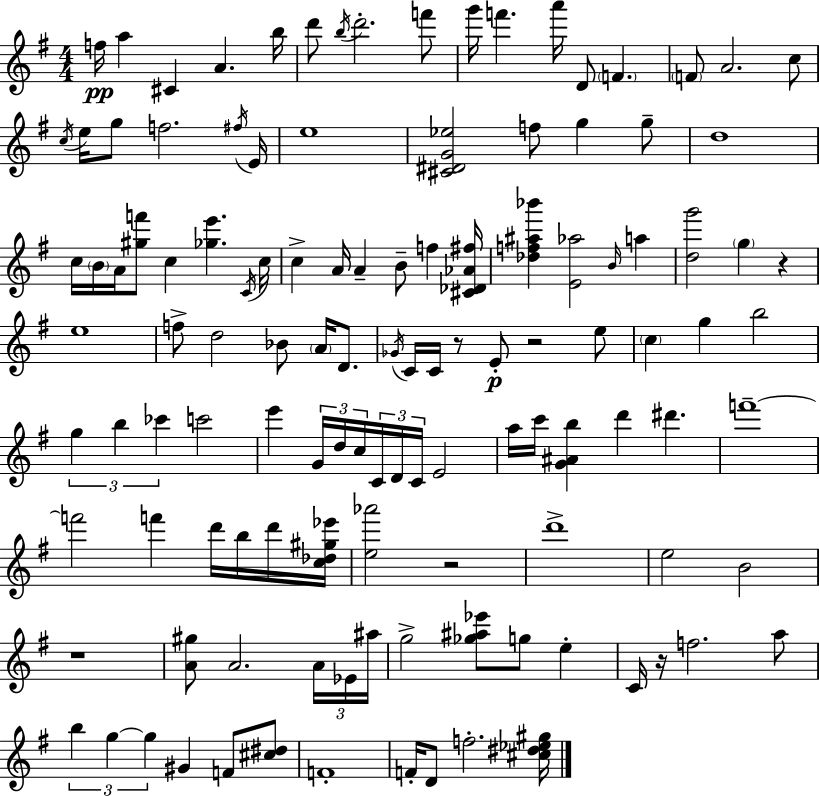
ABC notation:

X:1
T:
M:4/4
L:1/8
K:Em
!pp!=f/2 a2 ^C2 A3 b/2 | d' {/b/2} .d'6 =f' | g'/2 =f'3 a'/2 D =F3 | =F A6 c |
{/c/2} e/2 g =f6 {/^f/2} E/2 | e8 | [^C^DG_e]4 =f g2 !tenuto!g | d8 |
c/2 B/2 A/2 [^g=f'] c2 [_ge']3 {/C/2} c/2 | !accent!c2 A/2 !tenuto!A2 !tenuto!B =f2 [^C_D_A^f]/2 | [_d=f^a_b']2 [E_a]4 {=B/2} =a2 | [dg']4 g2 z2 |
e8 | !accent!=f d4 _B A/2 D3/2 | {/_G/2} C/2 C/2 z !p!.E z4 e | c2 g2 b4 |
(3g2 b2 _c'2 =c'4 | e'2 (3G/2 d/2 c/2 (3C/2 D/2 C/2 E4 | a/2 c'/2 [G^Ab]2 d'2 ^d'3 | !tenuto!=f'8- |
=f'4 =f'2 d'/2 b/2 d'/2 [c_d^g_e']/2 | [e_a']4 z4 | !accent!d'8 | e4 B4 |
z8 | [A^g] A6 (3A/2 _E/2 ^a/2 | !accent!g4 [_g^a_e'] =g .=e2 | C/2 z/2 =f6 a |
(3b2 g2- g2 ^G2 =F [^c^d] | .=F8 | .=F/2 D .=f6 [^c^d_e^g]/2 |]